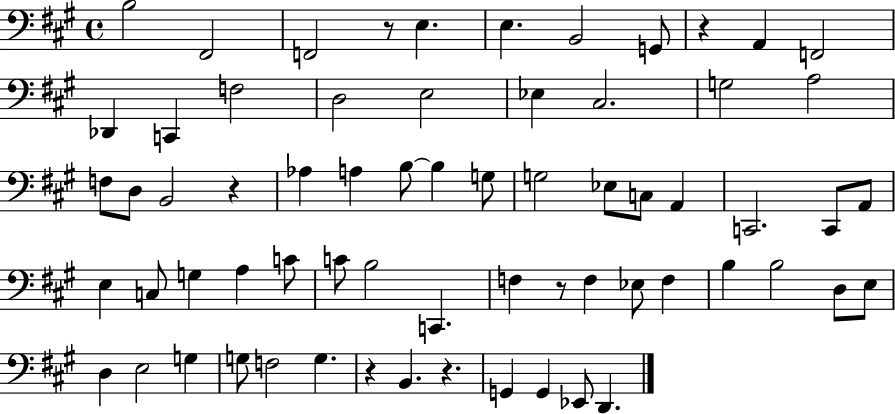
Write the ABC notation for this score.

X:1
T:
M:C
L:1/8
K:A clef=bass
B,4 F,,4 | =F,,4 z E,3 | E,3 B,,4 =G,, | z2 A,,2 =F,,4 |
_D,,2 =C,,2 =F,4 | D,4 E,4 | _E,2 C,6 | =G,4 A,4 |
=F, D, B,,4 z2 | _A,2 =A,2 B,- B,2 =G, | =G,4 _E, =C, A,,2 | =C,,6 =C,, A,, |
E,2 =C, =G,2 A,2 =C | =C B,4 =C,,3 | =F,2 z =F,2 _E, =F,2 | B,2 B,4 D, E, |
D,2 E,4 =G,2 | =G, =F,4 =G,3 | z2 B,,3 z3 | =G,,2 =G,,2 _E,, D,,3 |]